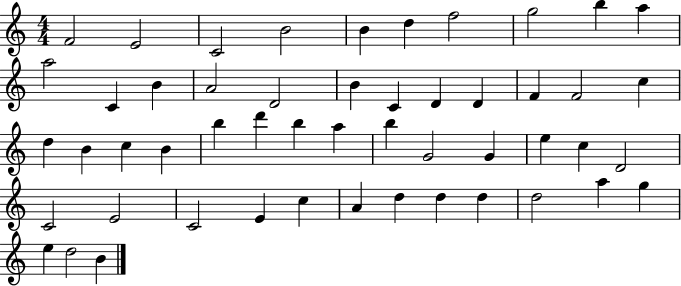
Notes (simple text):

F4/h E4/h C4/h B4/h B4/q D5/q F5/h G5/h B5/q A5/q A5/h C4/q B4/q A4/h D4/h B4/q C4/q D4/q D4/q F4/q F4/h C5/q D5/q B4/q C5/q B4/q B5/q D6/q B5/q A5/q B5/q G4/h G4/q E5/q C5/q D4/h C4/h E4/h C4/h E4/q C5/q A4/q D5/q D5/q D5/q D5/h A5/q G5/q E5/q D5/h B4/q